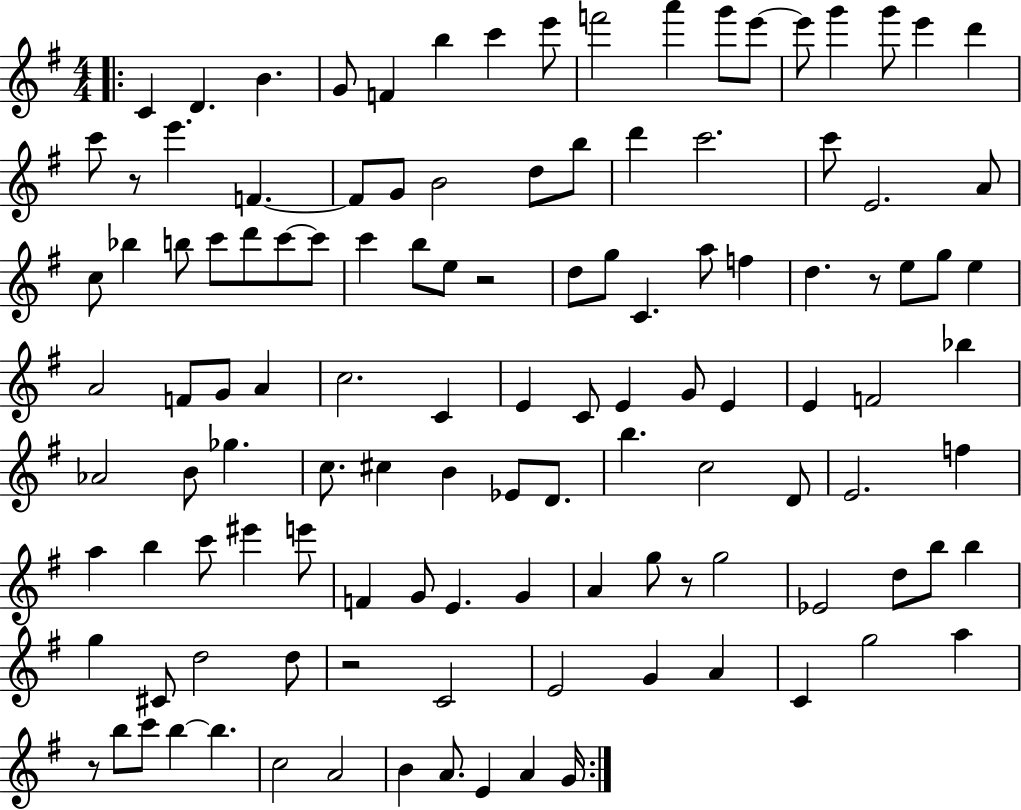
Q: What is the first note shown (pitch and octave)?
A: C4